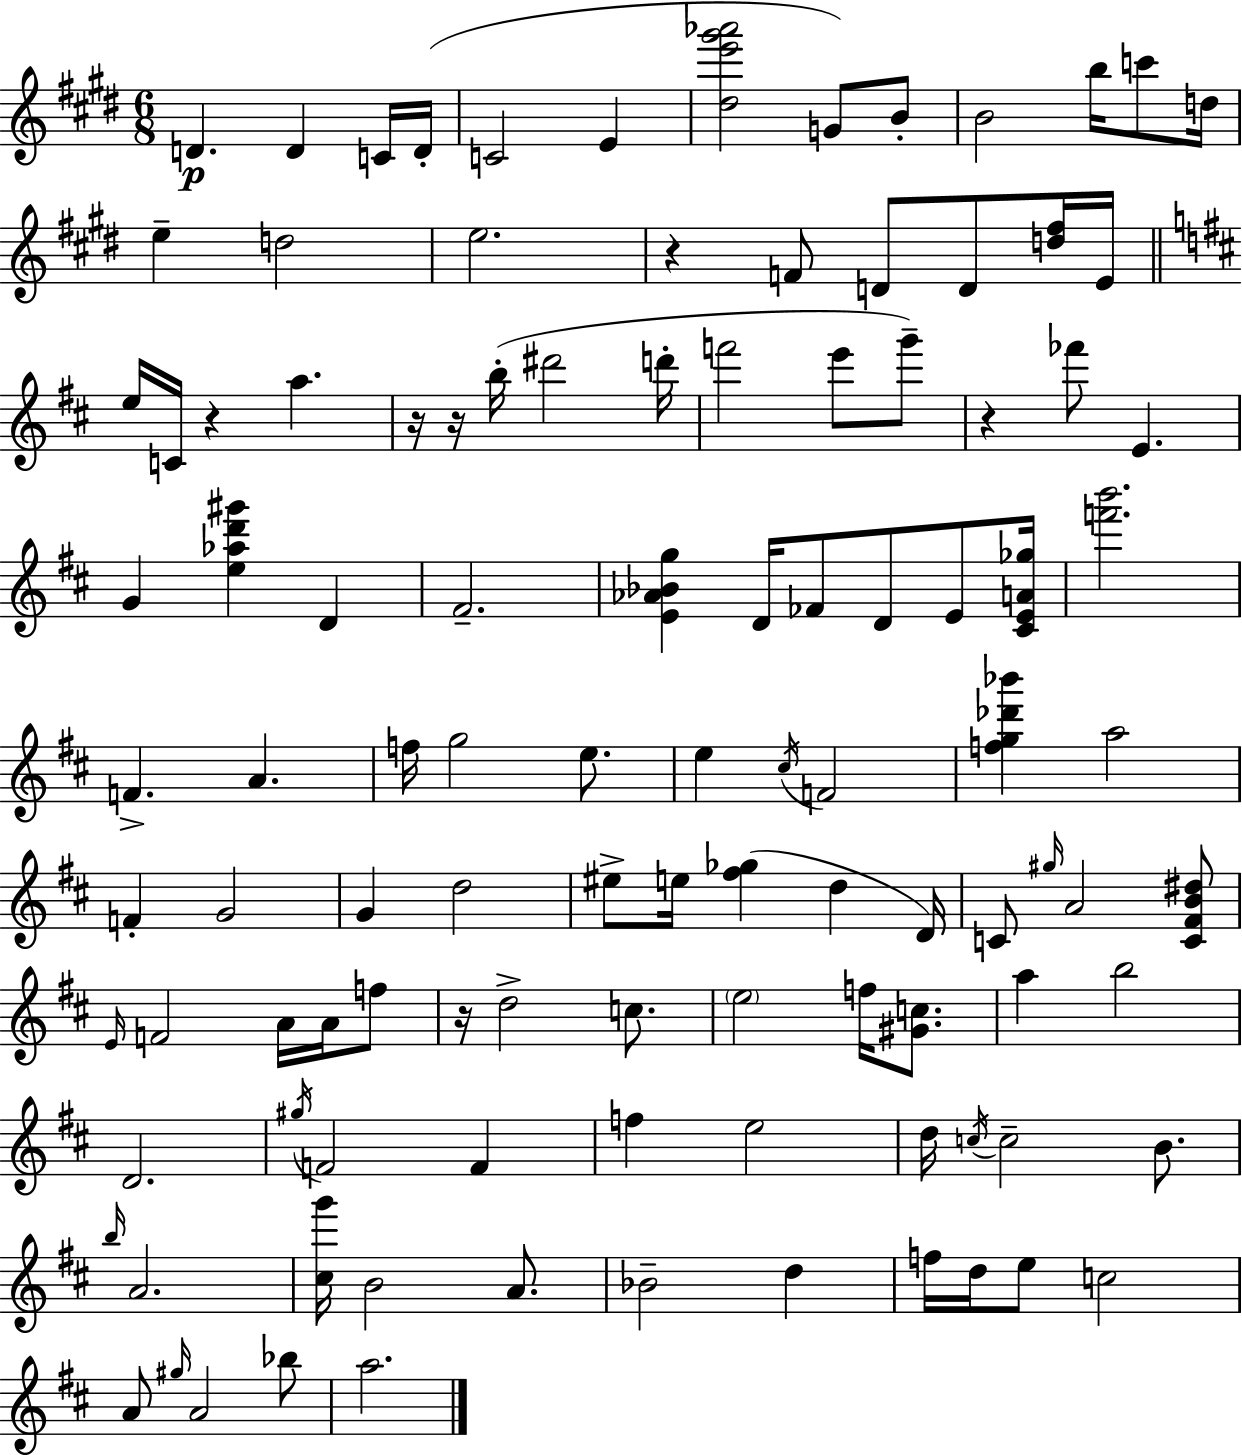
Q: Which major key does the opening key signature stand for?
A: E major